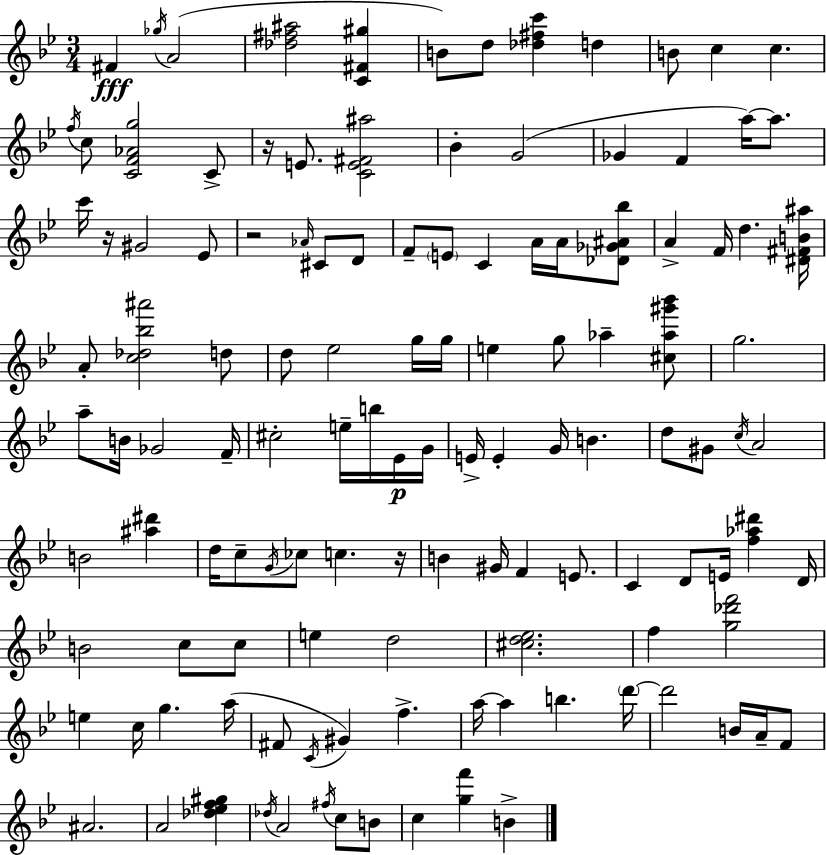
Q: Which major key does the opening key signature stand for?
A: Bb major